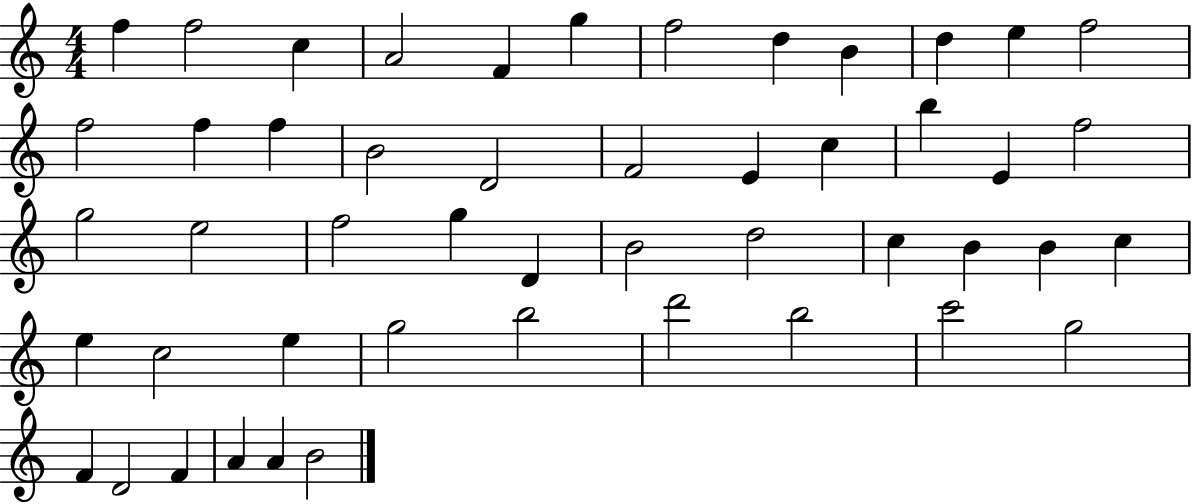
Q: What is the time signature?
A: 4/4